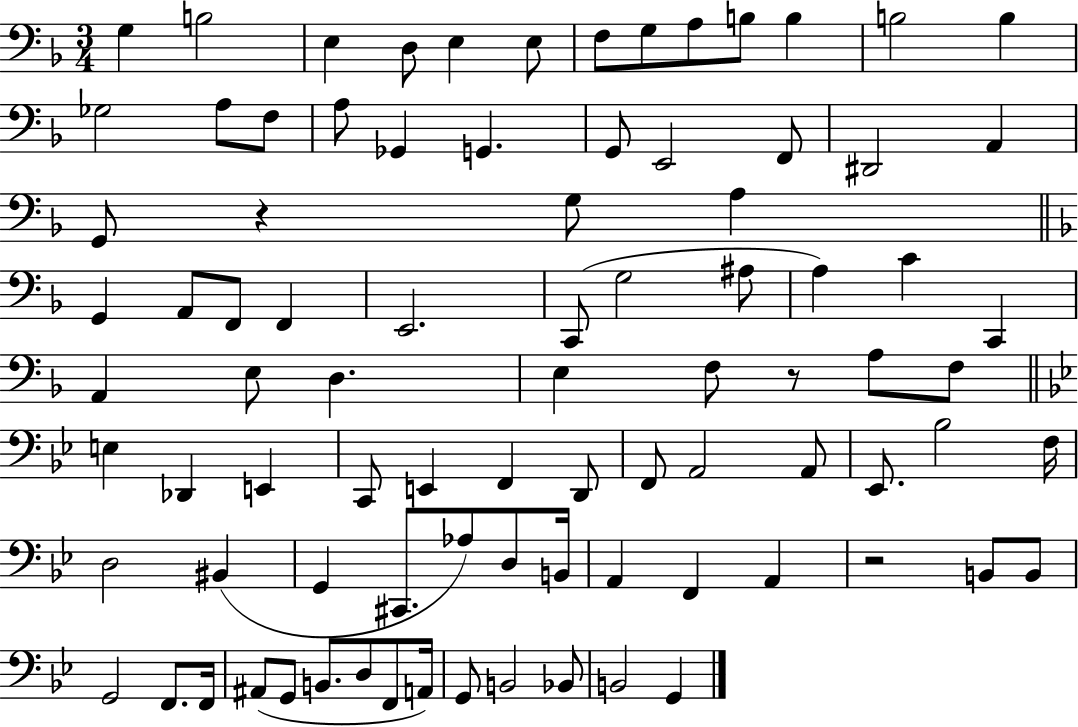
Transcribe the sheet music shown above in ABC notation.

X:1
T:
M:3/4
L:1/8
K:F clef=bass
G,2 =B,4 | E,2 D, E,2 E, | F, G, A, =B, =B,2 | =B,4 =B,2 |
_G,4 A, F, | A, _G,,2 =G,,3 | G,, E,,4 F,, | ^D,,4 A,,2 |
G,, z2 G, A,2 ||
K:F clef=bass
G,,2 A,, F,, F,,2 | E,,6 | (C,, G,4 ^A, | A,2) C2 C,,2 |
A,,2 E, D,3 | E,2 F, z A, F, ||
K:Bb clef=bass
=E,2 _D,,2 =E,,2 | C,, =E,,2 F,,2 D,, | F,, A,,4 A,, | E,,3/2 B,4 F,/2 |
D,4 (^B,,2 | G,,2 ^C,,3/2 _A,) D, =B,,/2 | A,,2 F,,2 A,,2 | z4 =B,, =B,, |
G,,4 F,,3/2 F,,/2 | (^A,, G,, =B,,3/2 D, F,, =A,,/2) | G,, =B,,4 _B,, | =B,,4 G,,2 |]